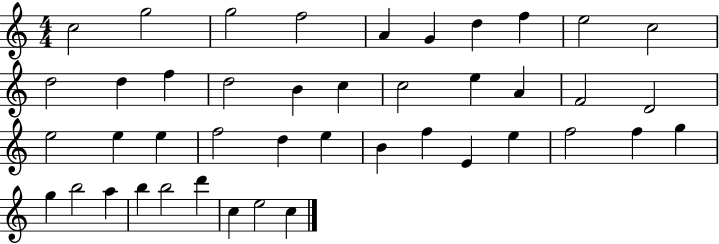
X:1
T:
M:4/4
L:1/8
K:C
c4 g4 | g4 f4 | A2 G2 d2 f2 | e4 c4 |
d4 d2 f2 | d4 B2 c2 | c4 e2 A2 | F4 D4 |
e4 e2 e2 | f4 d2 e2 | B2 f2 E2 e2 | f4 f2 g2 |
g2 b4 a2 | b2 b4 d'2 | c2 e4 c2 |]